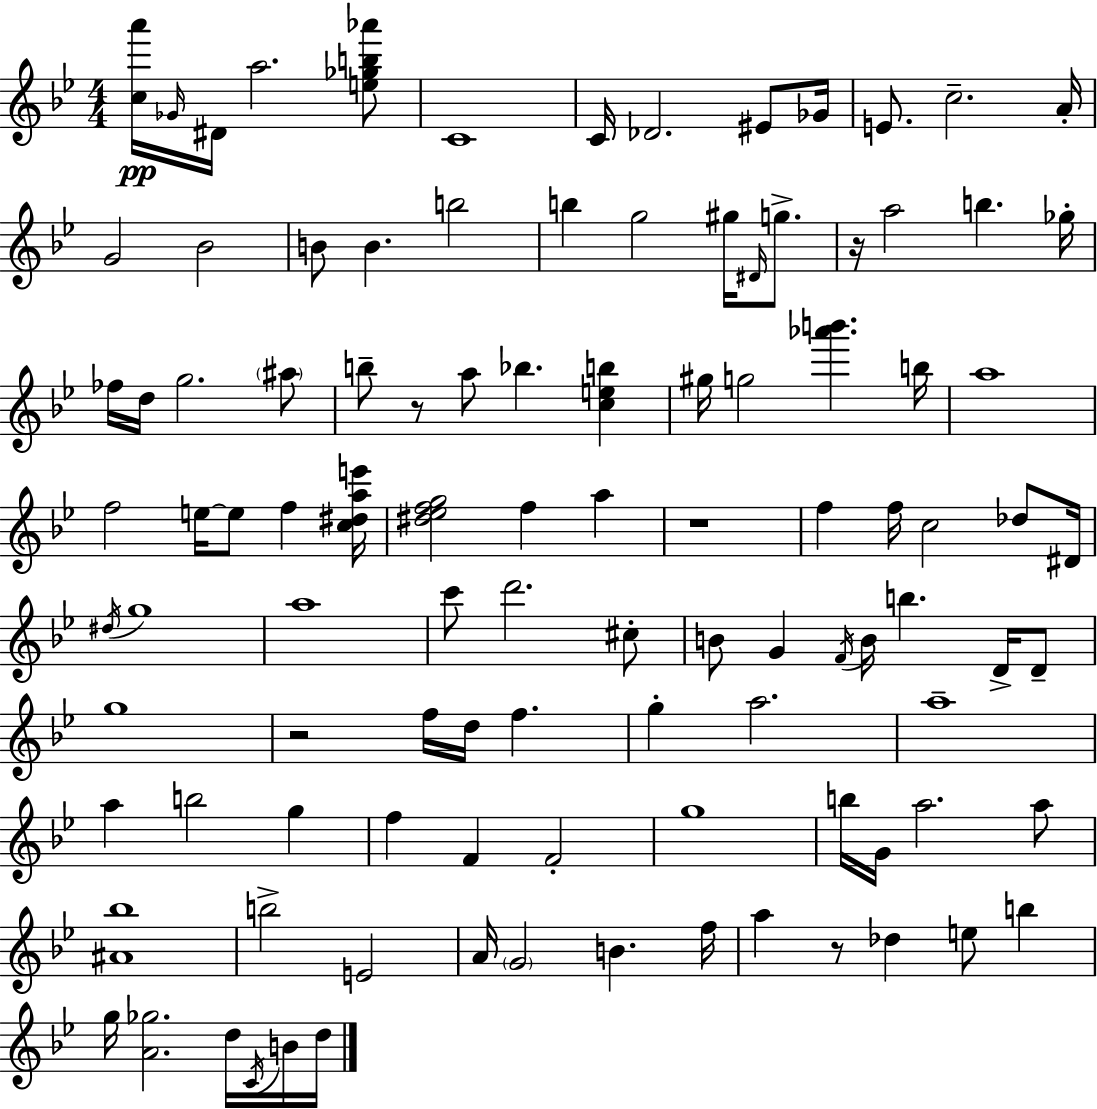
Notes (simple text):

[C5,A6]/s {Gb4/s} D#4/s A5/h. [E5,Gb5,B5,Ab6]/e C4/w C4/s Db4/h. E#4/e Gb4/s E4/e. C5/h. A4/s G4/h Bb4/h B4/e B4/q. B5/h B5/q G5/h G#5/s {D#4/s} G5/e. R/s A5/h B5/q. Gb5/s Fb5/s D5/s G5/h. A#5/e B5/e R/e A5/e Bb5/q. [C5,E5,B5]/q G#5/s G5/h [Ab6,B6]/q. B5/s A5/w F5/h E5/s E5/e F5/q [C5,D#5,A5,E6]/s [D#5,Eb5,F5,G5]/h F5/q A5/q R/w F5/q F5/s C5/h Db5/e D#4/s {D#5/s} G5/w A5/w C6/e D6/h. C#5/e B4/e G4/q {F4/s} B4/s B5/q. D4/s D4/e G5/w R/h F5/s D5/s F5/q. G5/q A5/h. A5/w A5/q B5/h G5/q F5/q F4/q F4/h G5/w B5/s G4/s A5/h. A5/e [A#4,Bb5]/w B5/h E4/h A4/s G4/h B4/q. F5/s A5/q R/e Db5/q E5/e B5/q G5/s [A4,Gb5]/h. D5/s {C4/s} B4/s D5/s